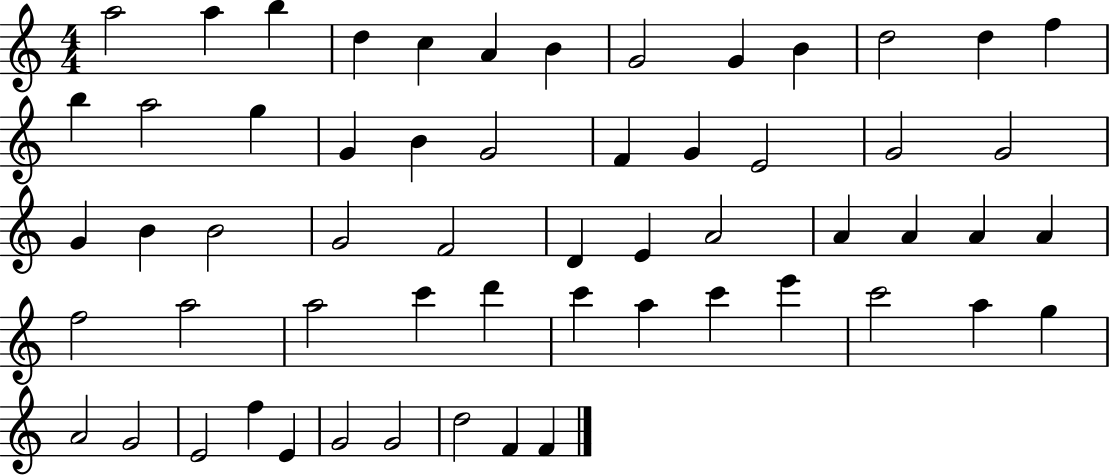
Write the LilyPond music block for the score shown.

{
  \clef treble
  \numericTimeSignature
  \time 4/4
  \key c \major
  a''2 a''4 b''4 | d''4 c''4 a'4 b'4 | g'2 g'4 b'4 | d''2 d''4 f''4 | \break b''4 a''2 g''4 | g'4 b'4 g'2 | f'4 g'4 e'2 | g'2 g'2 | \break g'4 b'4 b'2 | g'2 f'2 | d'4 e'4 a'2 | a'4 a'4 a'4 a'4 | \break f''2 a''2 | a''2 c'''4 d'''4 | c'''4 a''4 c'''4 e'''4 | c'''2 a''4 g''4 | \break a'2 g'2 | e'2 f''4 e'4 | g'2 g'2 | d''2 f'4 f'4 | \break \bar "|."
}